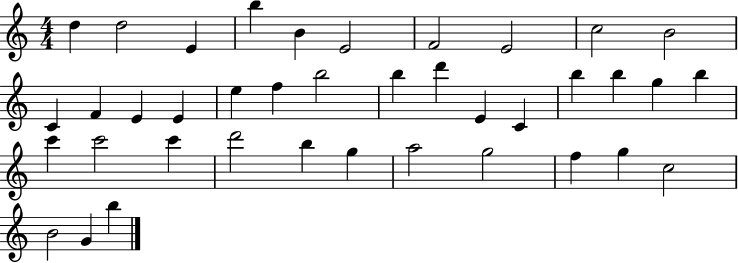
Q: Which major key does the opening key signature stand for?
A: C major